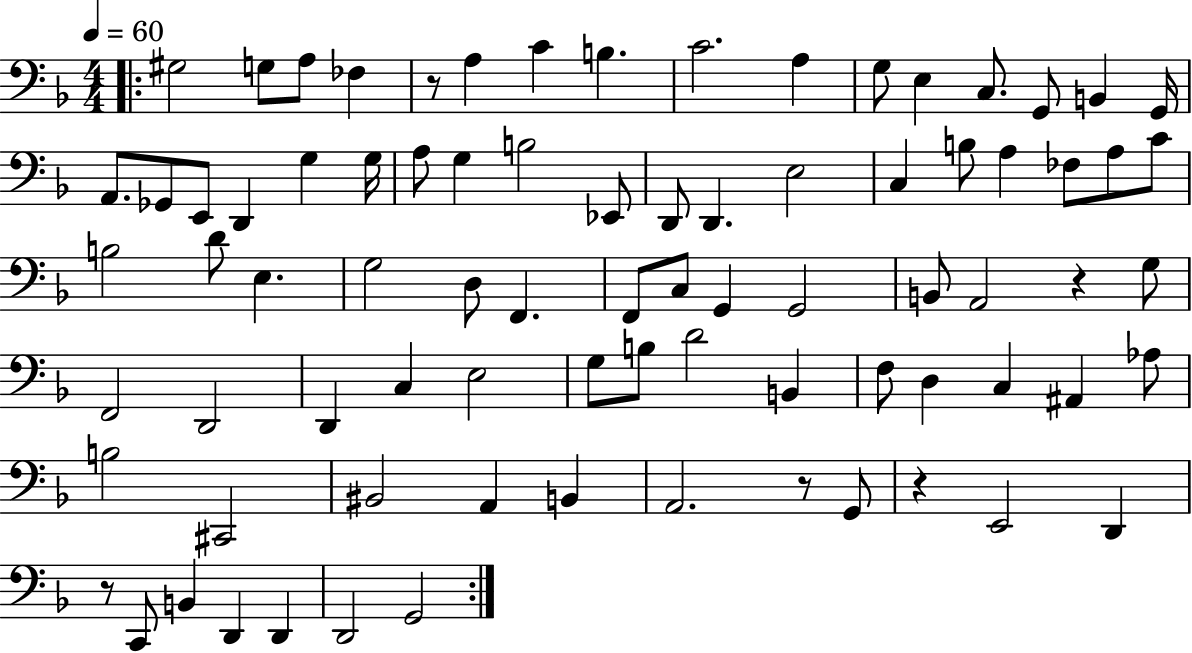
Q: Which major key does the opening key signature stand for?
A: F major